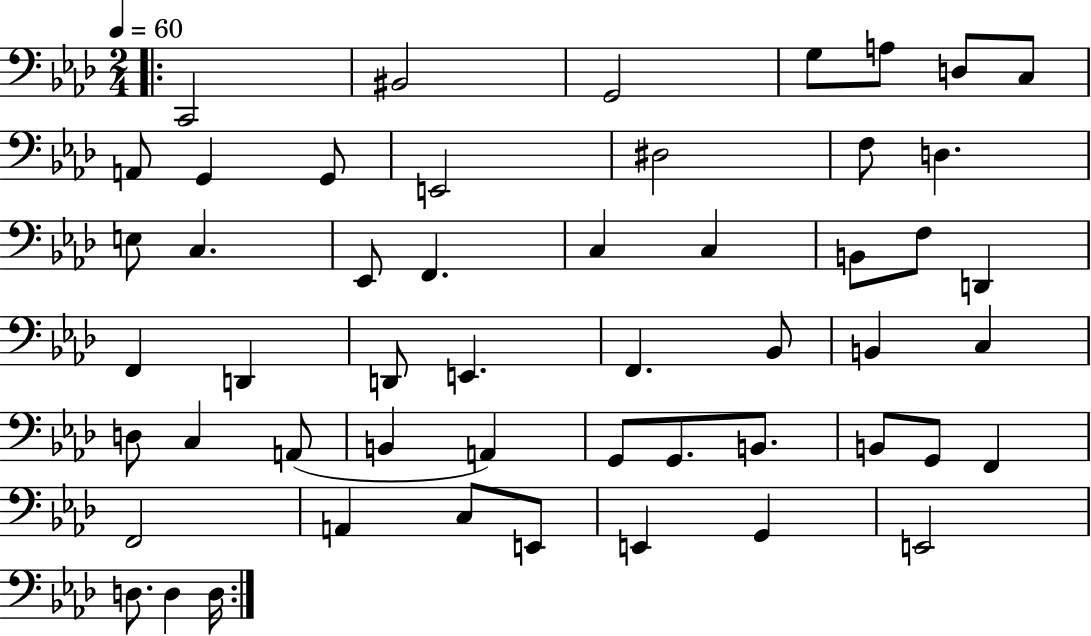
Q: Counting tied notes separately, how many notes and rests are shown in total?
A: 52